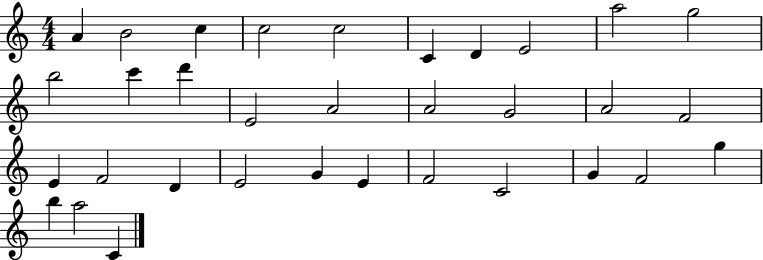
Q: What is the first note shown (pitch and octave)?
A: A4